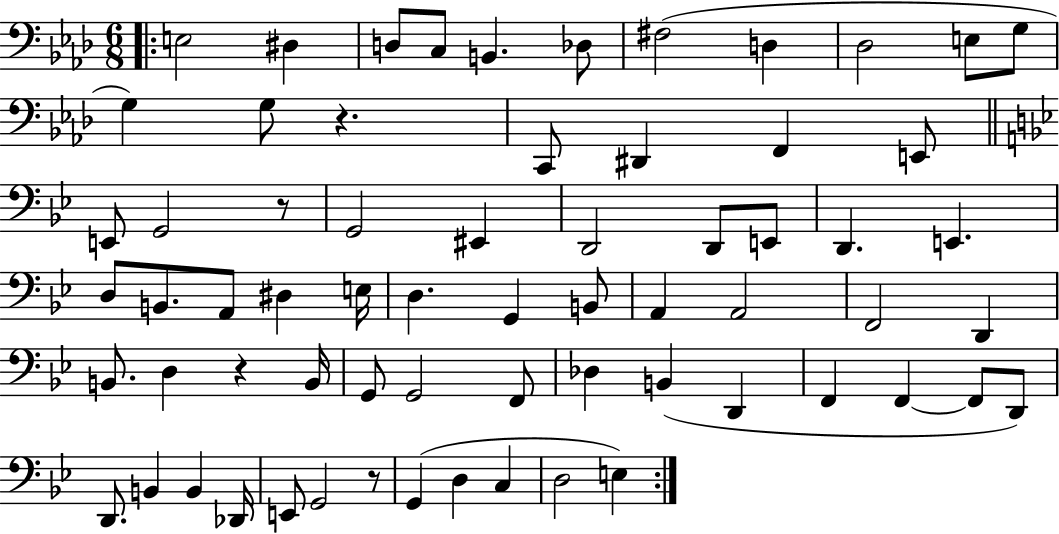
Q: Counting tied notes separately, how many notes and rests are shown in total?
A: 66